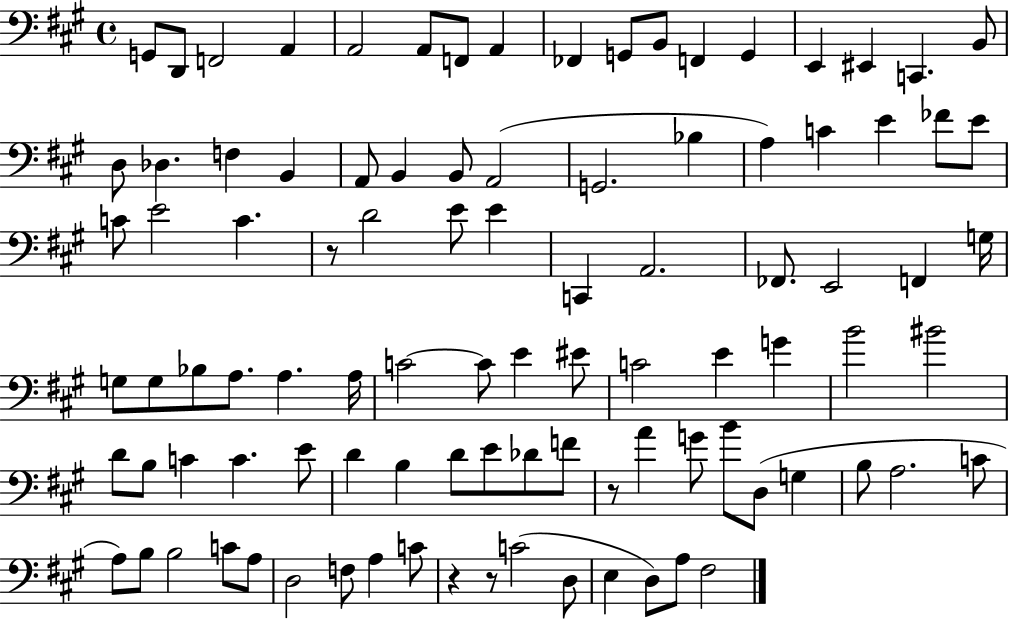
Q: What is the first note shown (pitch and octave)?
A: G2